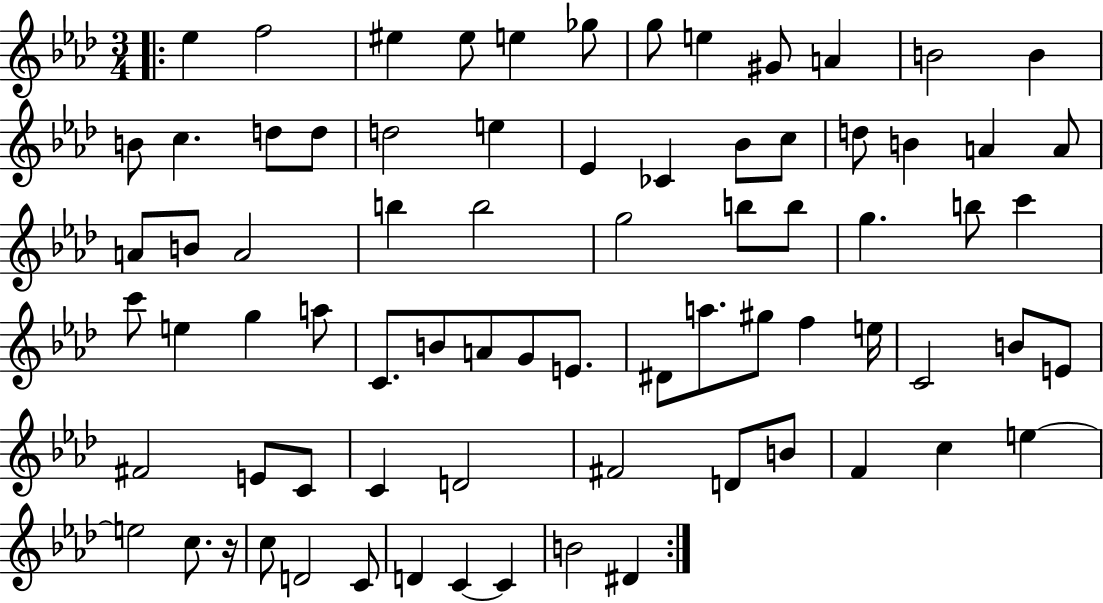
Eb5/q F5/h E#5/q E#5/e E5/q Gb5/e G5/e E5/q G#4/e A4/q B4/h B4/q B4/e C5/q. D5/e D5/e D5/h E5/q Eb4/q Cb4/q Bb4/e C5/e D5/e B4/q A4/q A4/e A4/e B4/e A4/h B5/q B5/h G5/h B5/e B5/e G5/q. B5/e C6/q C6/e E5/q G5/q A5/e C4/e. B4/e A4/e G4/e E4/e. D#4/e A5/e. G#5/e F5/q E5/s C4/h B4/e E4/e F#4/h E4/e C4/e C4/q D4/h F#4/h D4/e B4/e F4/q C5/q E5/q E5/h C5/e. R/s C5/e D4/h C4/e D4/q C4/q C4/q B4/h D#4/q